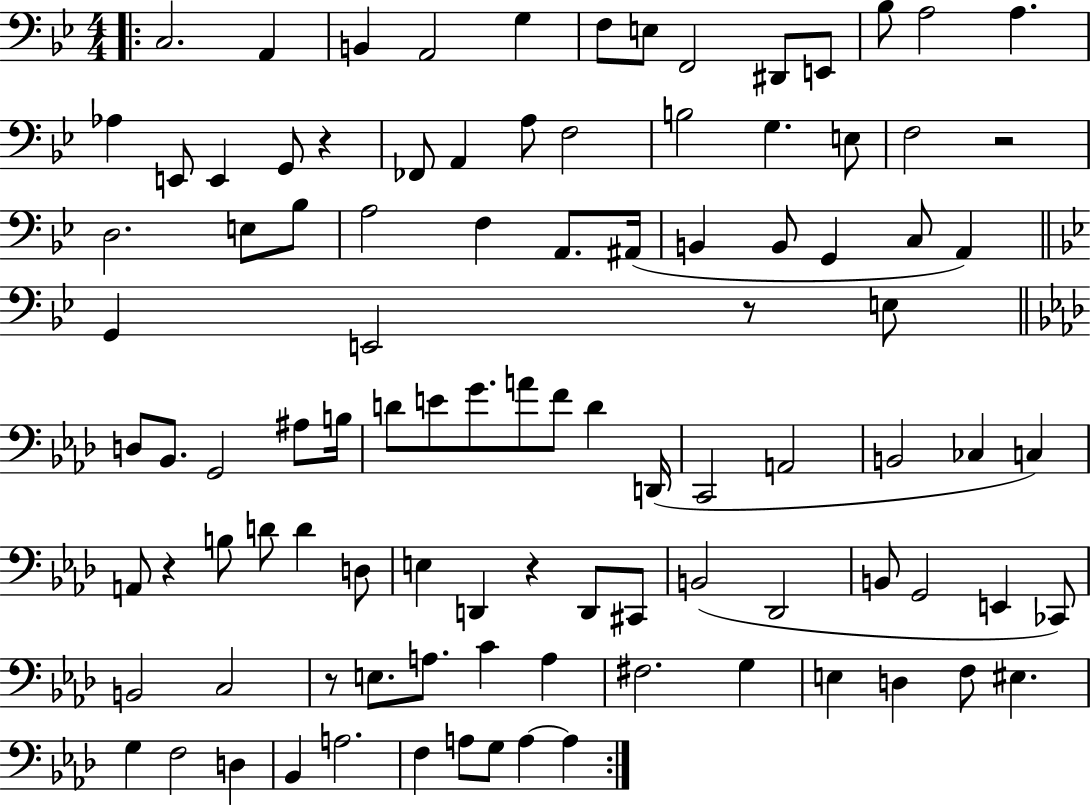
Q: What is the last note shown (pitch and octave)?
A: A3